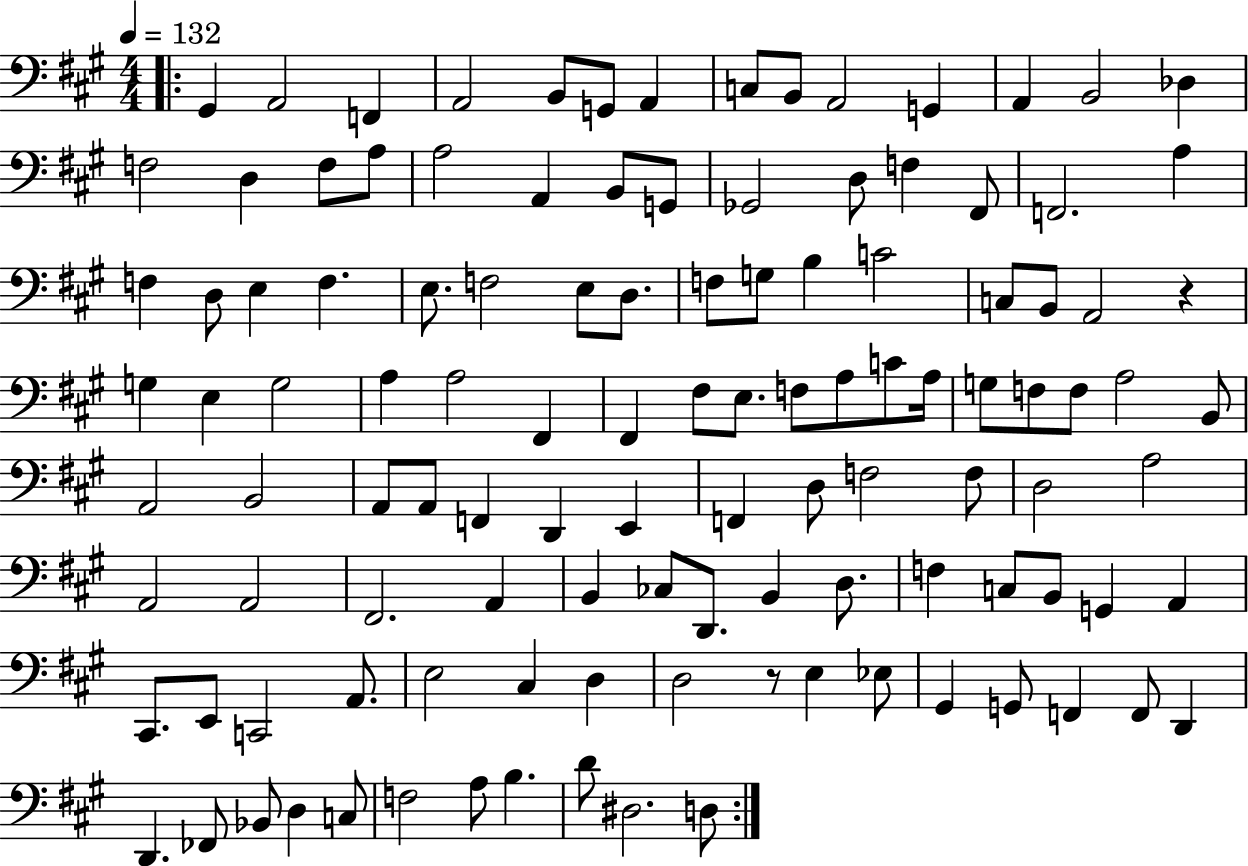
{
  \clef bass
  \numericTimeSignature
  \time 4/4
  \key a \major
  \tempo 4 = 132
  \repeat volta 2 { \bar ".|:" gis,4 a,2 f,4 | a,2 b,8 g,8 a,4 | c8 b,8 a,2 g,4 | a,4 b,2 des4 | \break f2 d4 f8 a8 | a2 a,4 b,8 g,8 | ges,2 d8 f4 fis,8 | f,2. a4 | \break f4 d8 e4 f4. | e8. f2 e8 d8. | f8 g8 b4 c'2 | c8 b,8 a,2 r4 | \break g4 e4 g2 | a4 a2 fis,4 | fis,4 fis8 e8. f8 a8 c'8 a16 | g8 f8 f8 a2 b,8 | \break a,2 b,2 | a,8 a,8 f,4 d,4 e,4 | f,4 d8 f2 f8 | d2 a2 | \break a,2 a,2 | fis,2. a,4 | b,4 ces8 d,8. b,4 d8. | f4 c8 b,8 g,4 a,4 | \break cis,8. e,8 c,2 a,8. | e2 cis4 d4 | d2 r8 e4 ees8 | gis,4 g,8 f,4 f,8 d,4 | \break d,4. fes,8 bes,8 d4 c8 | f2 a8 b4. | d'8 dis2. d8 | }
}